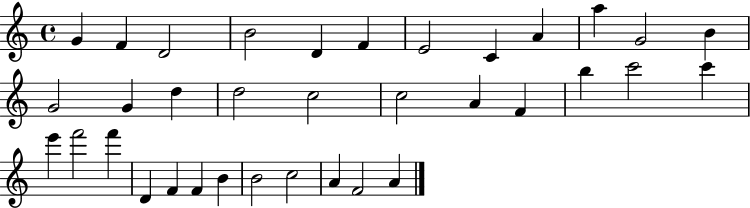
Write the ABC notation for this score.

X:1
T:
M:C
L:1/8
K:C
G2 F2 D4 | B4 D2 F2 | E4 C2 A2 | a2 G4 B2 |
G4 G2 d2 | d4 c4 | c4 A2 F2 | b2 c'4 c'2 |
e'2 f'4 f'2 | D2 F2 F2 B2 | B4 c4 | A2 F4 A2 |]